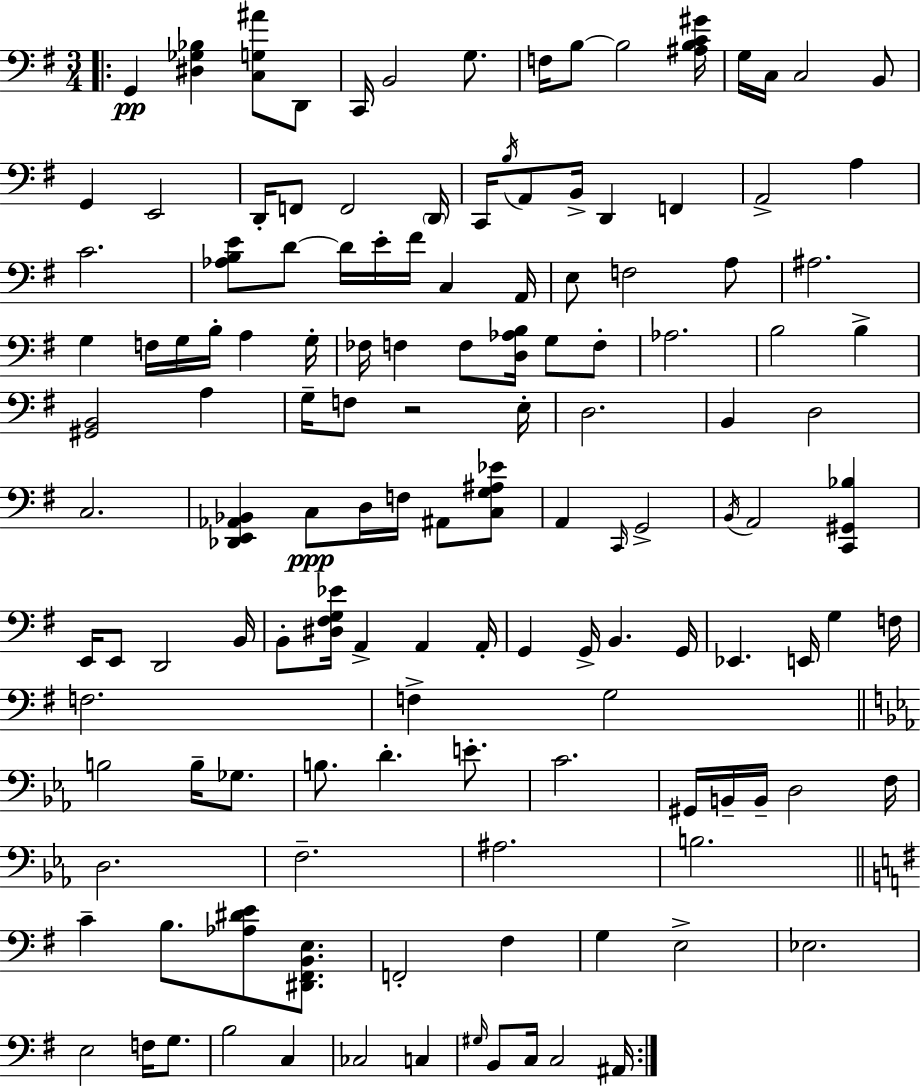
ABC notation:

X:1
T:
M:3/4
L:1/8
K:G clef=bass
|: !pp!G,,2 [^D,_G,_B,]2 [C,=G,^A] =D,, | C,,/2 B,,4 G,3/2 | =F,/2 B,- B,4 [^A,B,C^G]/2 | G,/2 C,/2 C,4 B,, |
G,,2 E,,4 | .D,,/2 =F,, =F,,4 D,,/2 | C,,/2 {/B,/2} A,, !accent!B,,/2 D,,2 =F,,2 | !accent!A,,4 A,2 |
C6 | [_A,B,E] D- D/2 .E/2 F/2 C,2 =A,,/2 | E, =F,4 A, | ^A,6 |
G,2 =F,/2 G,/2 .B,/2 A,2 .G,/2 | _F,/2 =F,2 =F, [D,_A,B,]/2 G, .=F, | _A,6 | B,4 !accent!B,2 |
[^G,,B,,]4 A,2 | !tenuto!G,/2 =F, z4 .E,/2 | D,6 | B,,2 D,4 |
C,6 | [_D,,E,,_A,,_B,,]2 !ppp!C, =D,/2 =F,/2 ^A,, [C,G,^A,_E] | A,,2 {C,,/2} !accent!G,,4 | {/B,,/2} A,,4 [C,,^G,,_B,]2 |
E,,/2 E,, D,,4 B,,/2 | .B,, [^D,F,G,_E]/2 !accent!A,,2 A,,2 .A,,/2 | G,,2 !accent!G,,/2 B,,3 G,,/2 | _E,,3 =E,,/2 G,2 =F,/2 |
=F,6 | !accent!=F,2 G,4 ||
K:Eb clef=bass
=B,4 !tenuto!=B,/2 _G,3/2 | =B,3/2 .D3 .=E3/2 | C6 | ^G,,/2 !tenuto!=B,,/2 !tenuto!=B,,/2 D,4 F,/2 |
D,6 | !tenuto!F,6 | ^A,6 | =B,6 ||
K:Em clef=bass
!tenuto!C2 B,3/2 [_A,^DE] [^D,,F,,B,,E,]3/2 | .=F,,4 ^F,2 | G,2 !accent!E,4 | _E,6 |
E,4 =F,/2 G,3/2 | B,4 C,2 | _C,4 =C,2 | {^G,/2} B,, C,/2 C,4 ^A,,/2 :|